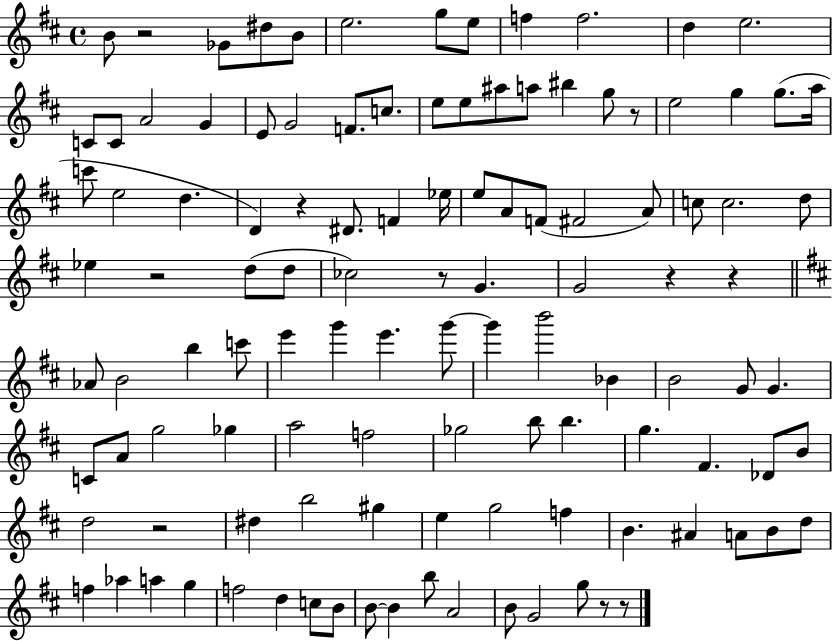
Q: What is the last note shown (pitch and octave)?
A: G5